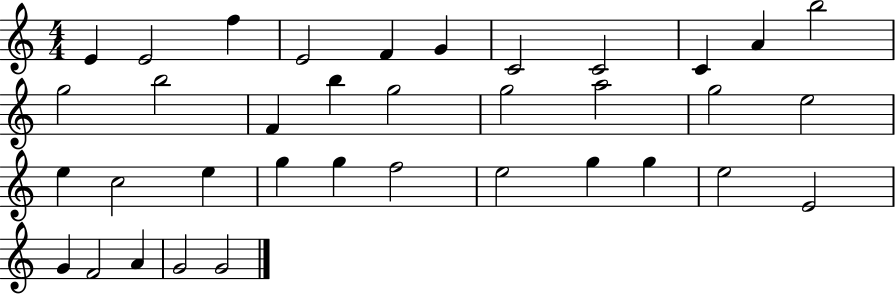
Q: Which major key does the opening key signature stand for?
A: C major